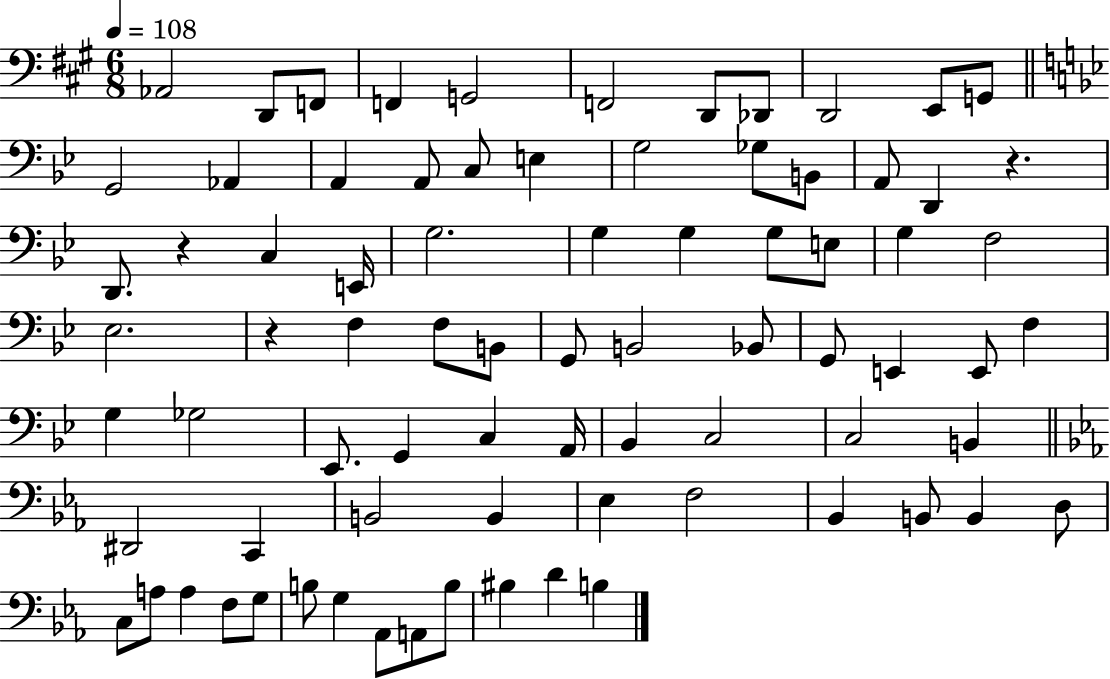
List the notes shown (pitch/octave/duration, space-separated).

Ab2/h D2/e F2/e F2/q G2/h F2/h D2/e Db2/e D2/h E2/e G2/e G2/h Ab2/q A2/q A2/e C3/e E3/q G3/h Gb3/e B2/e A2/e D2/q R/q. D2/e. R/q C3/q E2/s G3/h. G3/q G3/q G3/e E3/e G3/q F3/h Eb3/h. R/q F3/q F3/e B2/e G2/e B2/h Bb2/e G2/e E2/q E2/e F3/q G3/q Gb3/h Eb2/e. G2/q C3/q A2/s Bb2/q C3/h C3/h B2/q D#2/h C2/q B2/h B2/q Eb3/q F3/h Bb2/q B2/e B2/q D3/e C3/e A3/e A3/q F3/e G3/e B3/e G3/q Ab2/e A2/e B3/e B#3/q D4/q B3/q